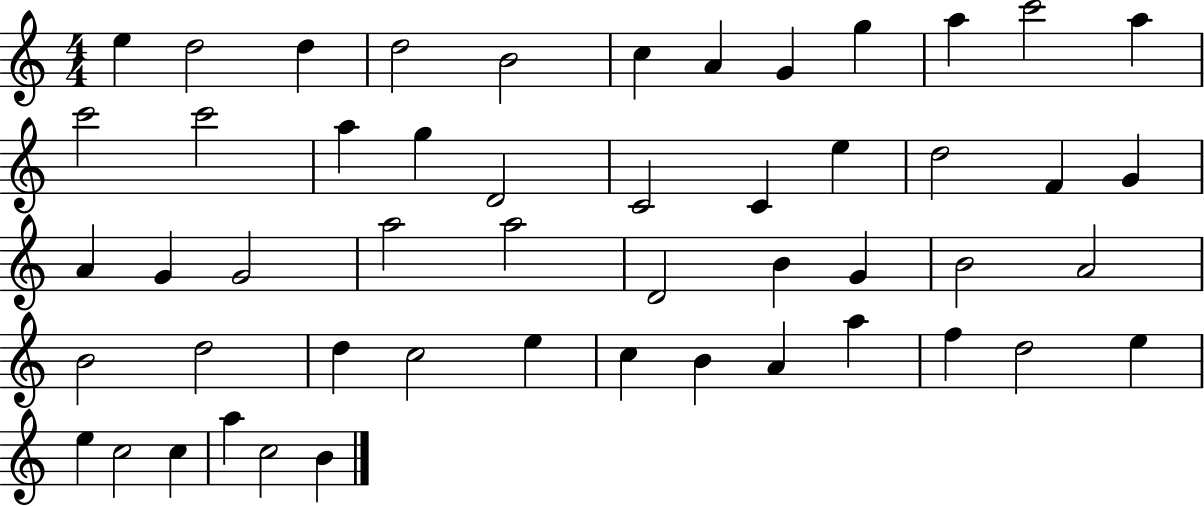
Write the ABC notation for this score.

X:1
T:
M:4/4
L:1/8
K:C
e2 d4 d2 | d4 B4 | c2 A2 G2 g2 | a2 c'4 a2 |
c'4 c'4 | a2 g2 D4 | C4 C2 e2 | d4 F2 G2 |
A2 G2 G4 | a4 a4 | D4 B2 G2 | B4 A4 |
B4 d4 | d2 c4 e2 | c2 B2 A2 a2 | f2 d4 e2 |
e2 c4 c2 | a2 c4 B2 |]